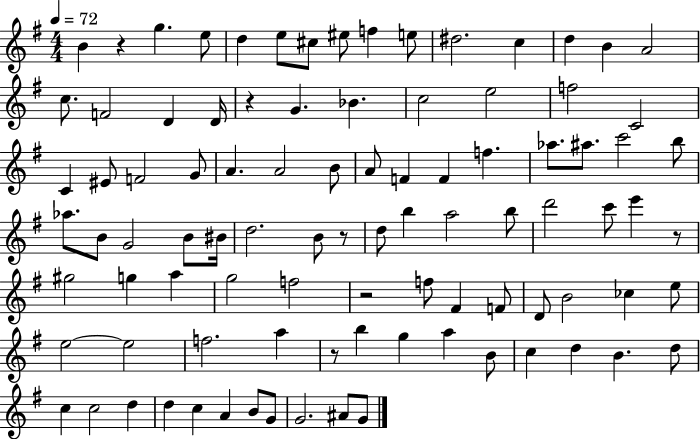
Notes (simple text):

B4/q R/q G5/q. E5/e D5/q E5/e C#5/e E#5/e F5/q E5/e D#5/h. C5/q D5/q B4/q A4/h C5/e. F4/h D4/q D4/s R/q G4/q. Bb4/q. C5/h E5/h F5/h C4/h C4/q E#4/e F4/h G4/e A4/q. A4/h B4/e A4/e F4/q F4/q F5/q. Ab5/e. A#5/e. C6/h B5/e Ab5/e. B4/e G4/h B4/e B#4/s D5/h. B4/e R/e D5/e B5/q A5/h B5/e D6/h C6/e E6/q R/e G#5/h G5/q A5/q G5/h F5/h R/h F5/e F#4/q F4/e D4/e B4/h Cb5/q E5/e E5/h E5/h F5/h. A5/q R/e B5/q G5/q A5/q B4/e C5/q D5/q B4/q. D5/e C5/q C5/h D5/q D5/q C5/q A4/q B4/e G4/e G4/h. A#4/e G4/e